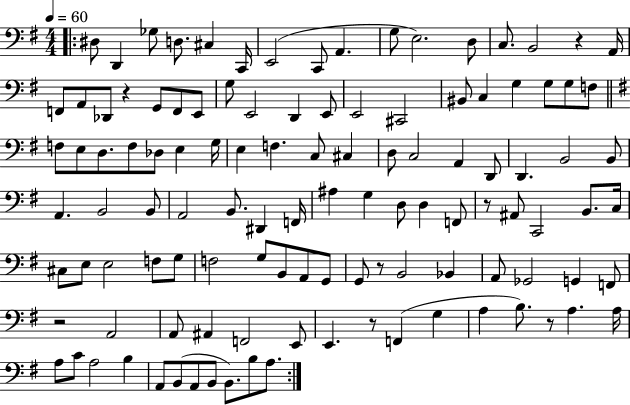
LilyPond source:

{
  \clef bass
  \numericTimeSignature
  \time 4/4
  \key g \major
  \tempo 4 = 60
  \repeat volta 2 { \bar ".|:" dis8 d,4 ges8 d8. cis4 c,16 | e,2( c,8 a,4. | g8 e2.) d8 | c8. b,2 r4 a,16 | \break f,8 a,8 des,8 r4 g,8 f,8 e,8 | g8 e,2 d,4 e,8 | e,2 cis,2 | bis,8 c4 g4 g8 g8 f8 | \break \bar "||" \break \key g \major f8 e8 d8. f8 des8 e4 g16 | e4 f4. c8 cis4 | d8 c2 a,4 d,8 | d,4. b,2 b,8 | \break a,4. b,2 b,8 | a,2 b,8. dis,4 f,16 | ais4 g4 d8 d4 f,8 | r8 ais,8 c,2 b,8. c16 | \break cis8 e8 e2 f8 g8 | f2 g8 b,8 a,8 g,8 | g,8 r8 b,2 bes,4 | a,8 ges,2 g,4 f,8 | \break r2 a,2 | a,8 ais,4 f,2 e,8 | e,4. r8 f,4( g4 | a4 b8.) r8 a4. a16 | \break a8 c'8 a2 b4 | a,8 b,8( a,8 b,8 b,8.) b8 a8. | }
}